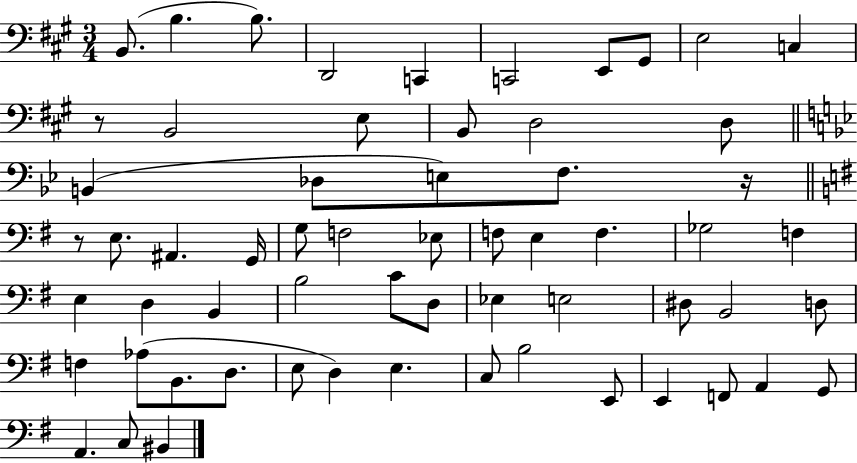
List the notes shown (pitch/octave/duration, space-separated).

B2/e. B3/q. B3/e. D2/h C2/q C2/h E2/e G#2/e E3/h C3/q R/e B2/h E3/e B2/e D3/h D3/e B2/q Db3/e E3/e F3/e. R/s R/e E3/e. A#2/q. G2/s G3/e F3/h Eb3/e F3/e E3/q F3/q. Gb3/h F3/q E3/q D3/q B2/q B3/h C4/e D3/e Eb3/q E3/h D#3/e B2/h D3/e F3/q Ab3/e B2/e. D3/e. E3/e D3/q E3/q. C3/e B3/h E2/e E2/q F2/e A2/q G2/e A2/q. C3/e B#2/q